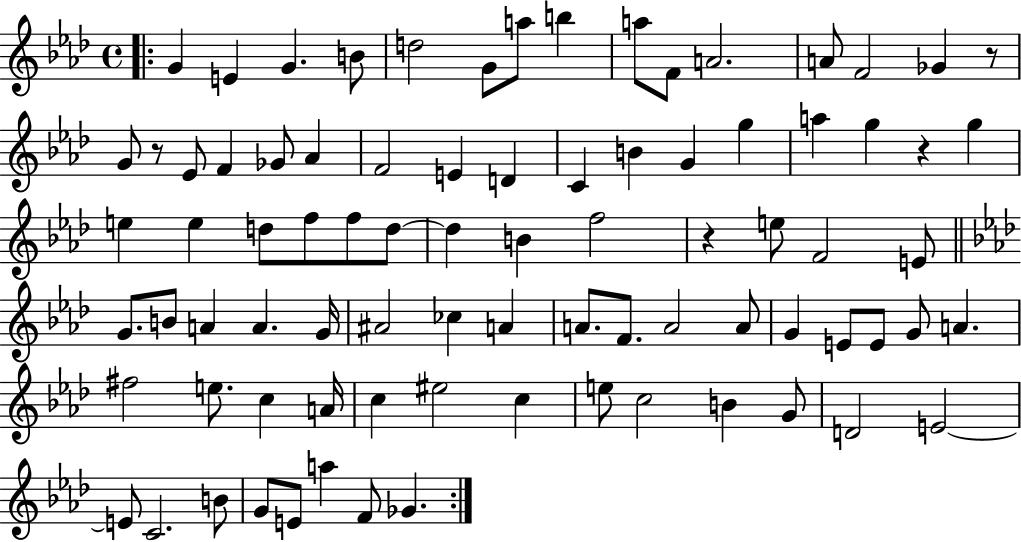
G4/q E4/q G4/q. B4/e D5/h G4/e A5/e B5/q A5/e F4/e A4/h. A4/e F4/h Gb4/q R/e G4/e R/e Eb4/e F4/q Gb4/e Ab4/q F4/h E4/q D4/q C4/q B4/q G4/q G5/q A5/q G5/q R/q G5/q E5/q E5/q D5/e F5/e F5/e D5/e D5/q B4/q F5/h R/q E5/e F4/h E4/e G4/e. B4/e A4/q A4/q. G4/s A#4/h Cb5/q A4/q A4/e. F4/e. A4/h A4/e G4/q E4/e E4/e G4/e A4/q. F#5/h E5/e. C5/q A4/s C5/q E#5/h C5/q E5/e C5/h B4/q G4/e D4/h E4/h E4/e C4/h. B4/e G4/e E4/e A5/q F4/e Gb4/q.